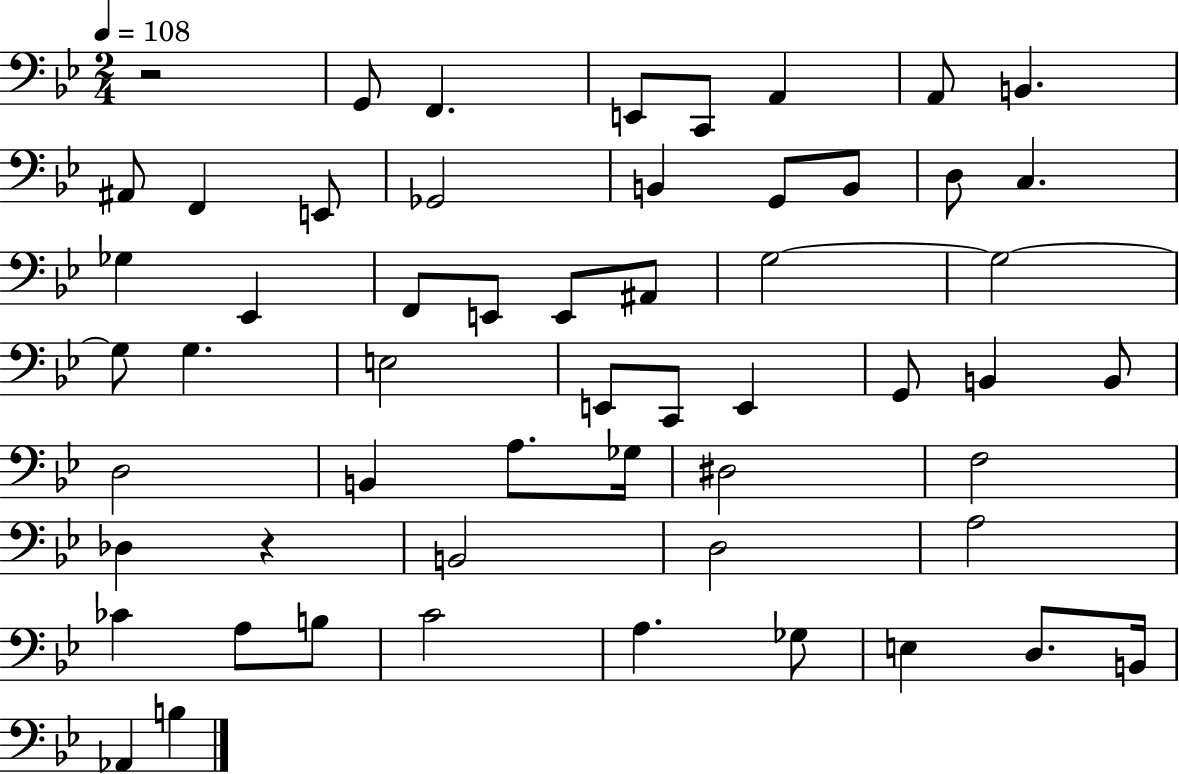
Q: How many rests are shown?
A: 2